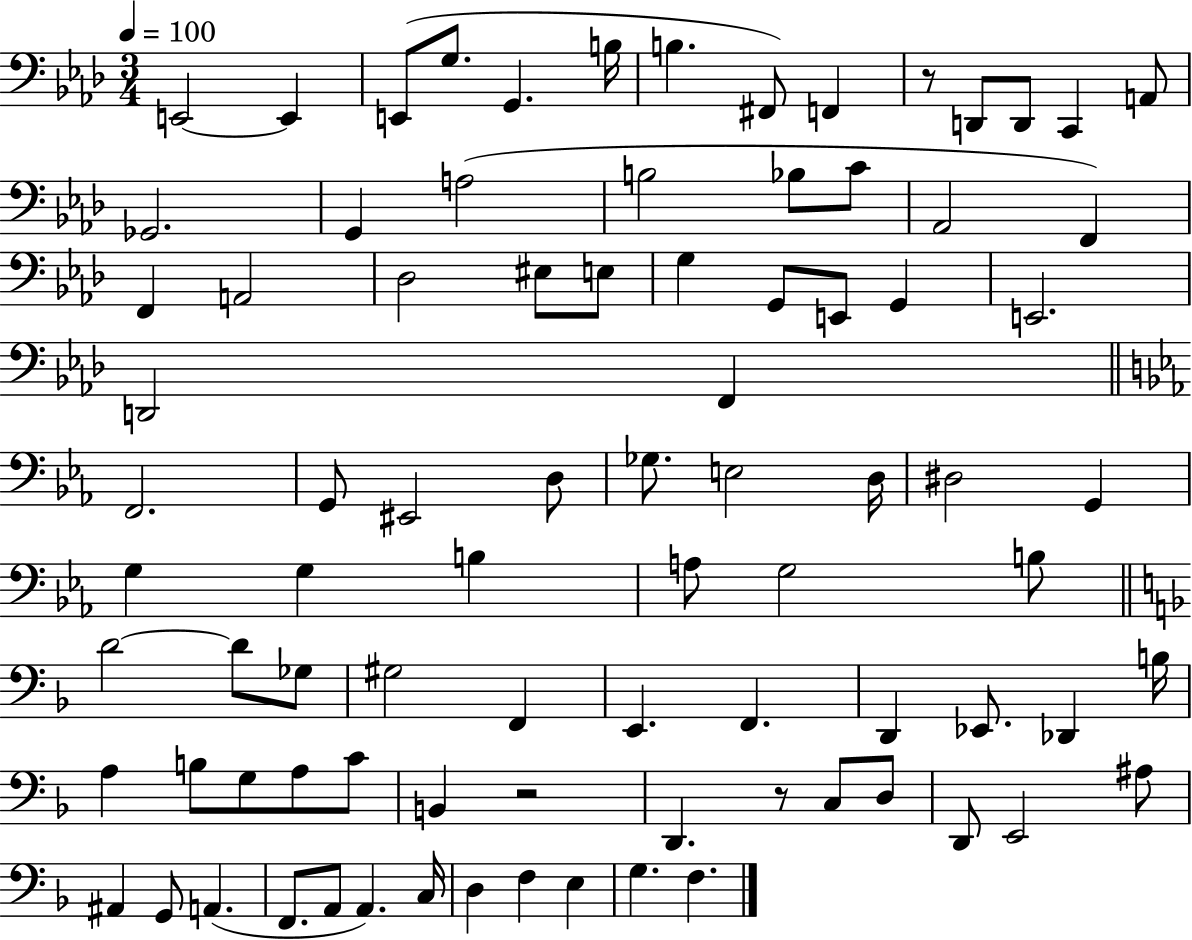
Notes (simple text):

E2/h E2/q E2/e G3/e. G2/q. B3/s B3/q. F#2/e F2/q R/e D2/e D2/e C2/q A2/e Gb2/h. G2/q A3/h B3/h Bb3/e C4/e Ab2/h F2/q F2/q A2/h Db3/h E#3/e E3/e G3/q G2/e E2/e G2/q E2/h. D2/h F2/q F2/h. G2/e E#2/h D3/e Gb3/e. E3/h D3/s D#3/h G2/q G3/q G3/q B3/q A3/e G3/h B3/e D4/h D4/e Gb3/e G#3/h F2/q E2/q. F2/q. D2/q Eb2/e. Db2/q B3/s A3/q B3/e G3/e A3/e C4/e B2/q R/h D2/q. R/e C3/e D3/e D2/e E2/h A#3/e A#2/q G2/e A2/q. F2/e. A2/e A2/q. C3/s D3/q F3/q E3/q G3/q. F3/q.